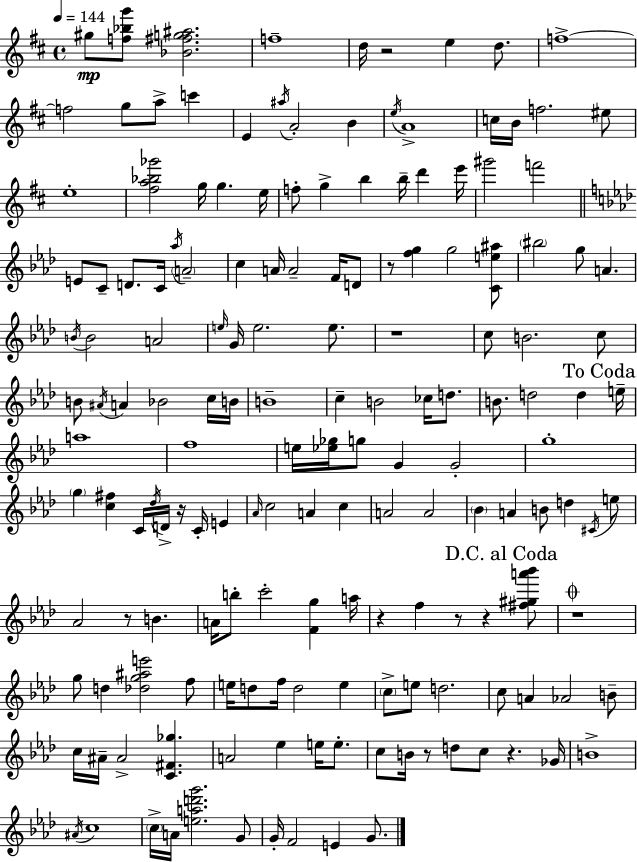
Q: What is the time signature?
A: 4/4